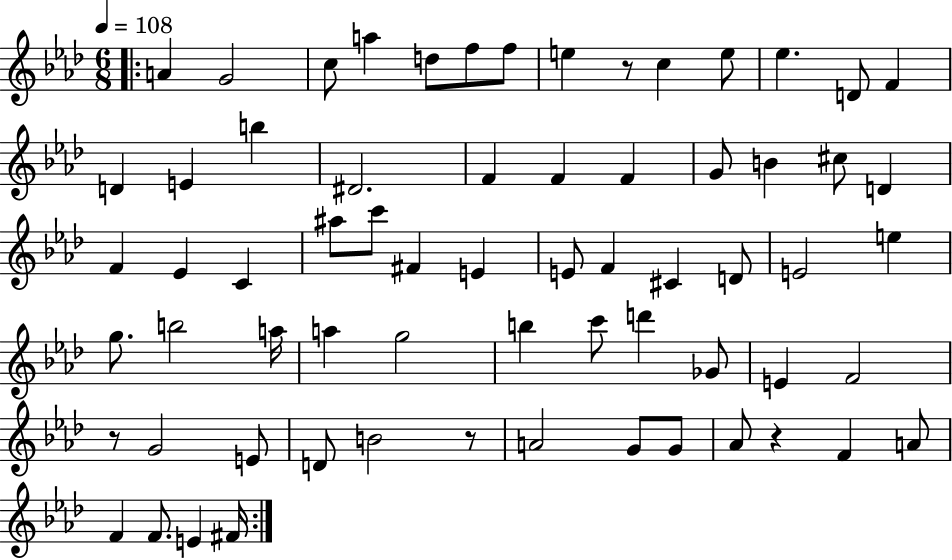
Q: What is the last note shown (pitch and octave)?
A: F#4